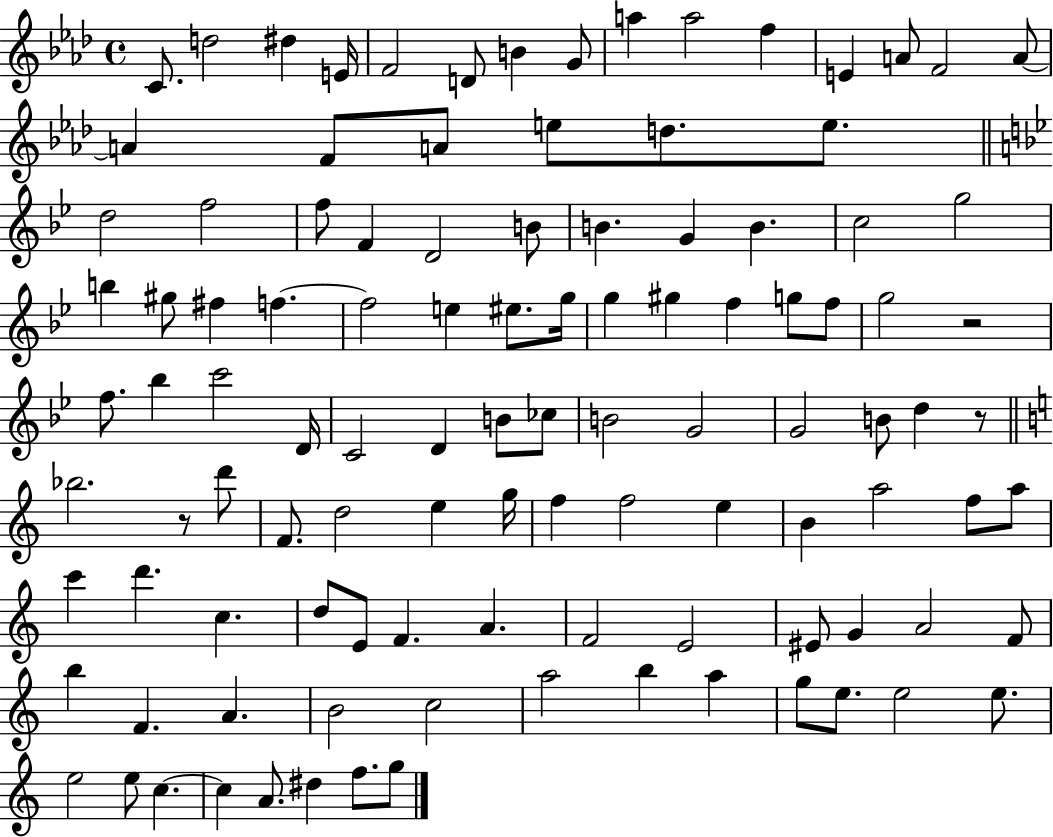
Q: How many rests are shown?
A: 3